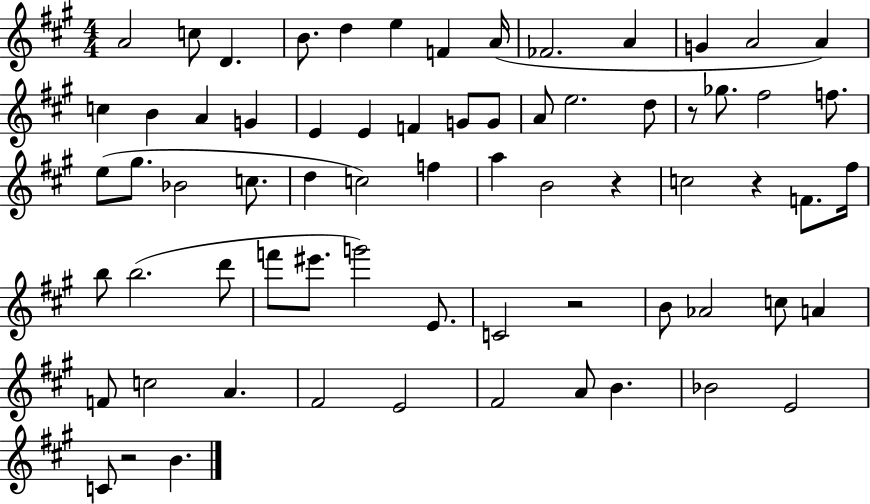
A4/h C5/e D4/q. B4/e. D5/q E5/q F4/q A4/s Fb4/h. A4/q G4/q A4/h A4/q C5/q B4/q A4/q G4/q E4/q E4/q F4/q G4/e G4/e A4/e E5/h. D5/e R/e Gb5/e. F#5/h F5/e. E5/e G#5/e. Bb4/h C5/e. D5/q C5/h F5/q A5/q B4/h R/q C5/h R/q F4/e. F#5/s B5/e B5/h. D6/e F6/e E#6/e. G6/h E4/e. C4/h R/h B4/e Ab4/h C5/e A4/q F4/e C5/h A4/q. F#4/h E4/h F#4/h A4/e B4/q. Bb4/h E4/h C4/e R/h B4/q.